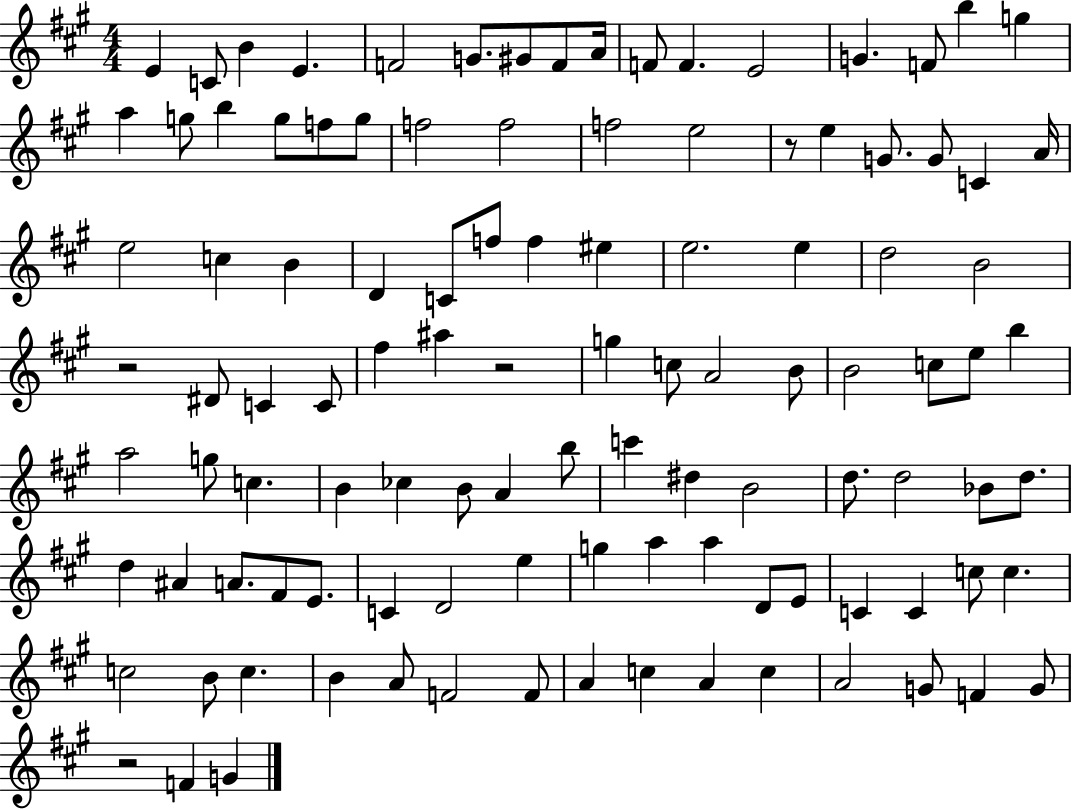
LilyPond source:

{
  \clef treble
  \numericTimeSignature
  \time 4/4
  \key a \major
  e'4 c'8 b'4 e'4. | f'2 g'8. gis'8 f'8 a'16 | f'8 f'4. e'2 | g'4. f'8 b''4 g''4 | \break a''4 g''8 b''4 g''8 f''8 g''8 | f''2 f''2 | f''2 e''2 | r8 e''4 g'8. g'8 c'4 a'16 | \break e''2 c''4 b'4 | d'4 c'8 f''8 f''4 eis''4 | e''2. e''4 | d''2 b'2 | \break r2 dis'8 c'4 c'8 | fis''4 ais''4 r2 | g''4 c''8 a'2 b'8 | b'2 c''8 e''8 b''4 | \break a''2 g''8 c''4. | b'4 ces''4 b'8 a'4 b''8 | c'''4 dis''4 b'2 | d''8. d''2 bes'8 d''8. | \break d''4 ais'4 a'8. fis'8 e'8. | c'4 d'2 e''4 | g''4 a''4 a''4 d'8 e'8 | c'4 c'4 c''8 c''4. | \break c''2 b'8 c''4. | b'4 a'8 f'2 f'8 | a'4 c''4 a'4 c''4 | a'2 g'8 f'4 g'8 | \break r2 f'4 g'4 | \bar "|."
}